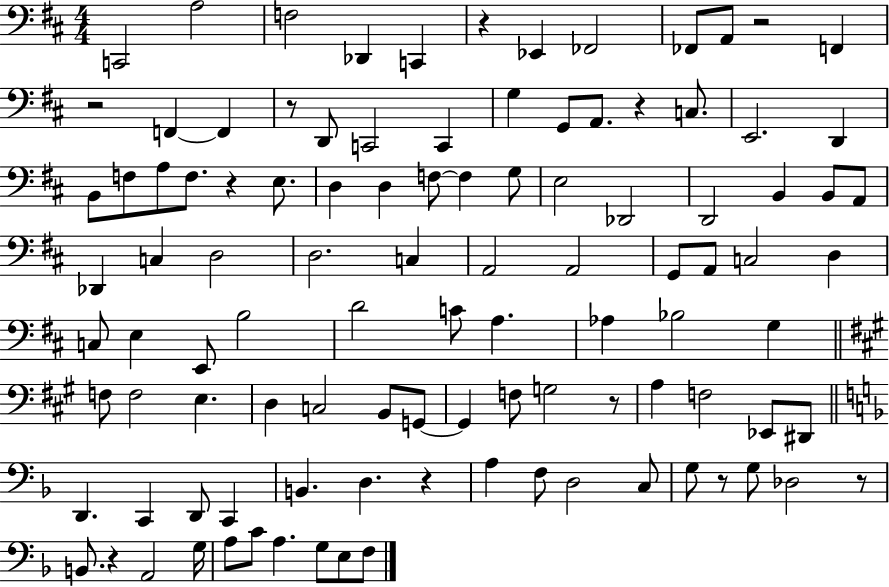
C2/h A3/h F3/h Db2/q C2/q R/q Eb2/q Fb2/h Fb2/e A2/e R/h F2/q R/h F2/q F2/q R/e D2/e C2/h C2/q G3/q G2/e A2/e. R/q C3/e. E2/h. D2/q B2/e F3/e A3/e F3/e. R/q E3/e. D3/q D3/q F3/e F3/q G3/e E3/h Db2/h D2/h B2/q B2/e A2/e Db2/q C3/q D3/h D3/h. C3/q A2/h A2/h G2/e A2/e C3/h D3/q C3/e E3/q E2/e B3/h D4/h C4/e A3/q. Ab3/q Bb3/h G3/q F3/e F3/h E3/q. D3/q C3/h B2/e G2/e G2/q F3/e G3/h R/e A3/q F3/h Eb2/e D#2/e D2/q. C2/q D2/e C2/q B2/q. D3/q. R/q A3/q F3/e D3/h C3/e G3/e R/e G3/e Db3/h R/e B2/e. R/q A2/h G3/s A3/e C4/e A3/q. G3/e E3/e F3/e